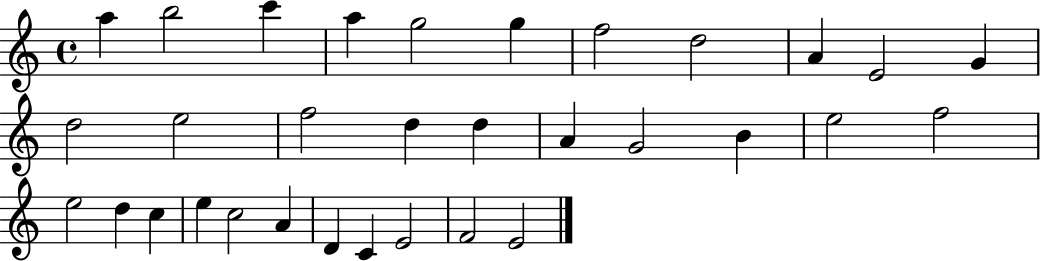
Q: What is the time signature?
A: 4/4